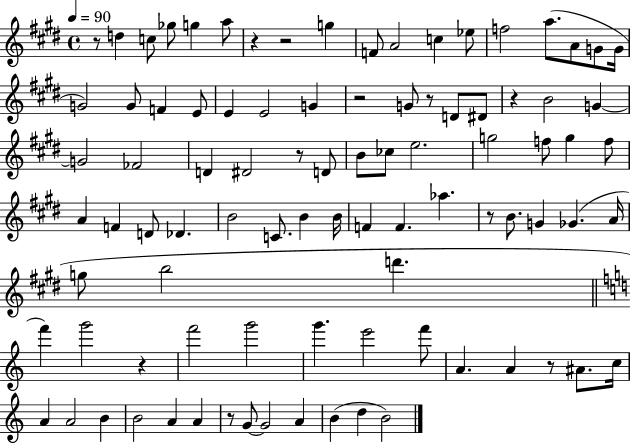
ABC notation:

X:1
T:
M:C
L:1/8
Q:1/4=90
K:E
z =d2 =c _g =g2 a | z2 z4 =g2 | =F A4 =c2 _e | =f4 (a3/2 A =G =G/2 |
=G4) =G =F2 E | E2 E4 =G2 | z4 =G z =D ^D | z2 B4 =G2- |
=G4 _F4 | =D2 ^D4 z =D | B _c e6 | =g4 =f =g2 =f |
A2 =F2 =D _D3 | B4 =C3/2 B2 B/2 | =F2 =F3 _a3 | z B3/2 =G2 (_G3 A/2 |
=g b4 =d'3 ||
K:Am
f'2) g'4 z2 | f'4 g'4 | g'3 e'4 f' | A3 A2 z ^A3/2 c/2 |
A2 A4 B2 | B4 A2 A2 | z G- G4 A2 | (B2 d2 B4) |]